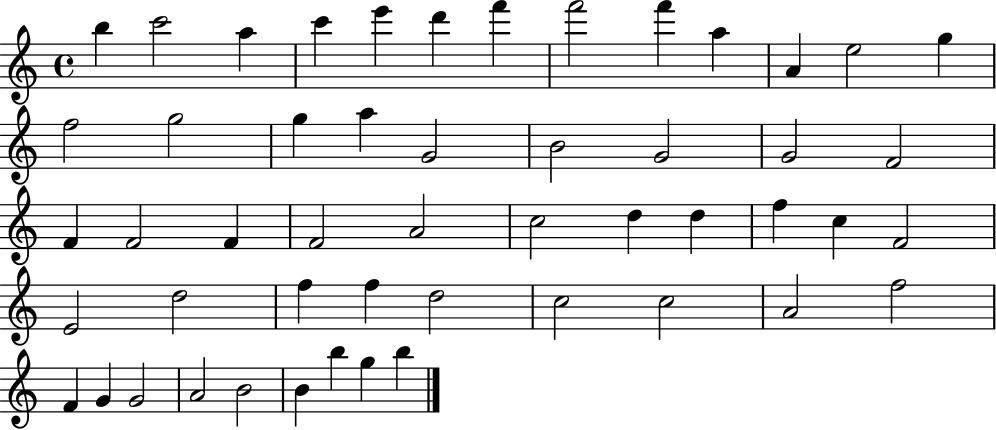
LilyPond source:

{
  \clef treble
  \time 4/4
  \defaultTimeSignature
  \key c \major
  b''4 c'''2 a''4 | c'''4 e'''4 d'''4 f'''4 | f'''2 f'''4 a''4 | a'4 e''2 g''4 | \break f''2 g''2 | g''4 a''4 g'2 | b'2 g'2 | g'2 f'2 | \break f'4 f'2 f'4 | f'2 a'2 | c''2 d''4 d''4 | f''4 c''4 f'2 | \break e'2 d''2 | f''4 f''4 d''2 | c''2 c''2 | a'2 f''2 | \break f'4 g'4 g'2 | a'2 b'2 | b'4 b''4 g''4 b''4 | \bar "|."
}